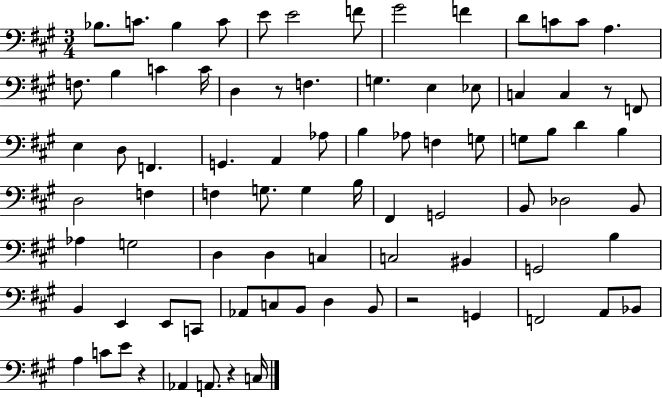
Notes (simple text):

Bb3/e. C4/e. Bb3/q C4/e E4/e E4/h F4/e G#4/h F4/q D4/e C4/e C4/e A3/q. F3/e. B3/q C4/q C4/s D3/q R/e F3/q. G3/q. E3/q Eb3/e C3/q C3/q R/e F2/e E3/q D3/e F2/q. G2/q. A2/q Ab3/e B3/q Ab3/e F3/q G3/e G3/e B3/e D4/q B3/q D3/h F3/q F3/q G3/e. G3/q B3/s F#2/q G2/h B2/e Db3/h B2/e Ab3/q G3/h D3/q D3/q C3/q C3/h B#2/q G2/h B3/q B2/q E2/q E2/e C2/e Ab2/e C3/e B2/e D3/q B2/e R/h G2/q F2/h A2/e Bb2/e A3/q C4/e E4/e R/q Ab2/q A2/e. R/q C3/s